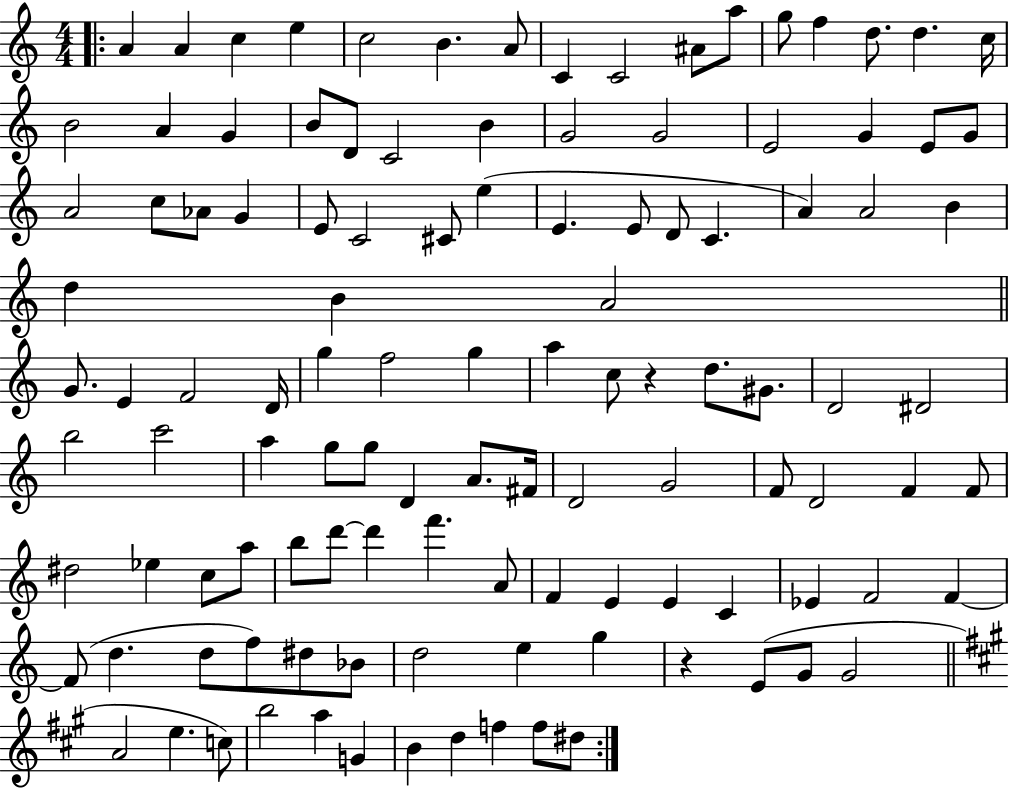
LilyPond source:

{
  \clef treble
  \numericTimeSignature
  \time 4/4
  \key c \major
  \repeat volta 2 { \bar ".|:" a'4 a'4 c''4 e''4 | c''2 b'4. a'8 | c'4 c'2 ais'8 a''8 | g''8 f''4 d''8. d''4. c''16 | \break b'2 a'4 g'4 | b'8 d'8 c'2 b'4 | g'2 g'2 | e'2 g'4 e'8 g'8 | \break a'2 c''8 aes'8 g'4 | e'8 c'2 cis'8 e''4( | e'4. e'8 d'8 c'4. | a'4) a'2 b'4 | \break d''4 b'4 a'2 | \bar "||" \break \key c \major g'8. e'4 f'2 d'16 | g''4 f''2 g''4 | a''4 c''8 r4 d''8. gis'8. | d'2 dis'2 | \break b''2 c'''2 | a''4 g''8 g''8 d'4 a'8. fis'16 | d'2 g'2 | f'8 d'2 f'4 f'8 | \break dis''2 ees''4 c''8 a''8 | b''8 d'''8~ d'''4 f'''4. a'8 | f'4 e'4 e'4 c'4 | ees'4 f'2 f'4~ | \break f'8( d''4. d''8 f''8) dis''8 bes'8 | d''2 e''4 g''4 | r4 e'8( g'8 g'2 | \bar "||" \break \key a \major a'2 e''4. c''8) | b''2 a''4 g'4 | b'4 d''4 f''4 f''8 dis''8 | }
}